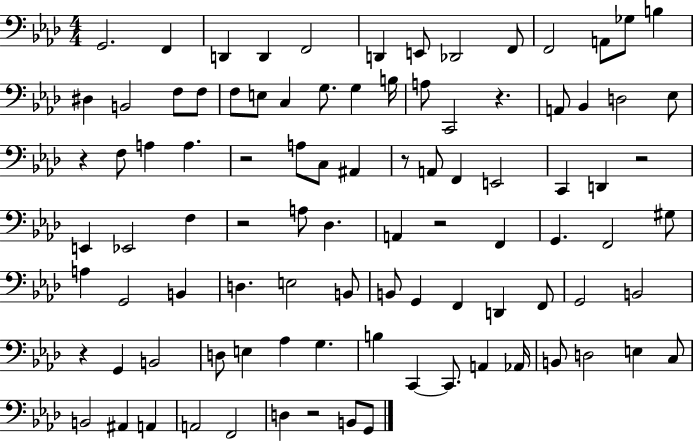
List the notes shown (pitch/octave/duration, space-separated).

G2/h. F2/q D2/q D2/q F2/h D2/q E2/e Db2/h F2/e F2/h A2/e Gb3/e B3/q D#3/q B2/h F3/e F3/e F3/e E3/e C3/q G3/e. G3/q B3/s A3/e C2/h R/q. A2/e Bb2/q D3/h Eb3/e R/q F3/e A3/q A3/q. R/h A3/e C3/e A#2/q R/e A2/e F2/q E2/h C2/q D2/q R/h E2/q Eb2/h F3/q R/h A3/e Db3/q. A2/q R/h F2/q G2/q. F2/h G#3/e A3/q G2/h B2/q D3/q. E3/h B2/e B2/e G2/q F2/q D2/q F2/e G2/h B2/h R/q G2/q B2/h D3/e E3/q Ab3/q G3/q. B3/q C2/q C2/e. A2/q Ab2/s B2/e D3/h E3/q C3/e B2/h A#2/q A2/q A2/h F2/h D3/q R/h B2/e G2/e